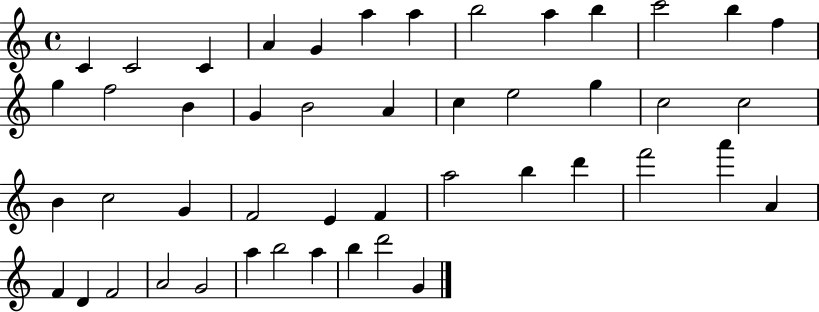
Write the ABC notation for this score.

X:1
T:
M:C
L:1/8
K:C
C2 C4 C2 | A2 G2 a2 a2 | b4 a2 b2 | c'4 b2 f2 |
g2 f4 B2 | G2 B4 A2 | c2 e4 g2 | c4 c4 |
B2 c4 G2 | F4 E2 F2 | a4 b2 d'2 | f'4 a'2 A2 |
F2 D2 F4 | A4 G4 | a2 b4 a2 | b2 d'4 G2 |]